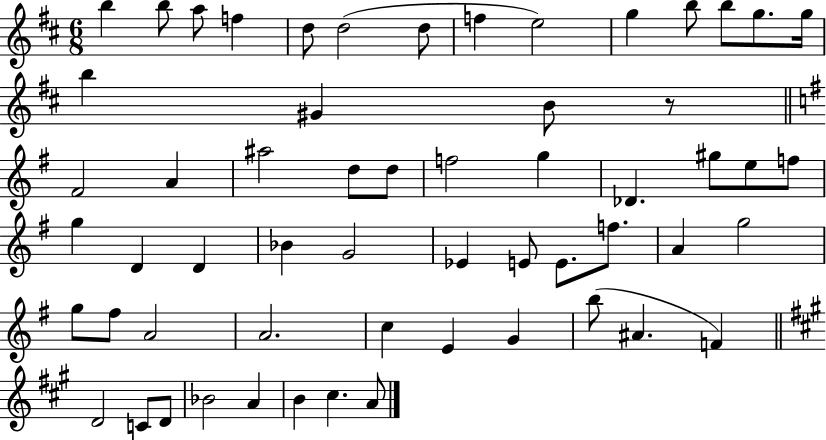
X:1
T:
M:6/8
L:1/8
K:D
b2 b a =f2 | d (d4 d | =f2 e4) | g2 b b g3/2 g/2 |
b2 ^G2 B z ||
K:G
F4 A2 | ^a4 d d | =f4 g2 | _D3 ^g e =f |
g2 D2 D2 | _B2 G4 | _E2 =E =E3/2 =f3/2 | A2 g4 |
g f A4 | A6 | c2 E2 G2 | (b ^A3 =F2) ||
K:A
D4 =C D | _B4 A2 | B2 c3 A |]